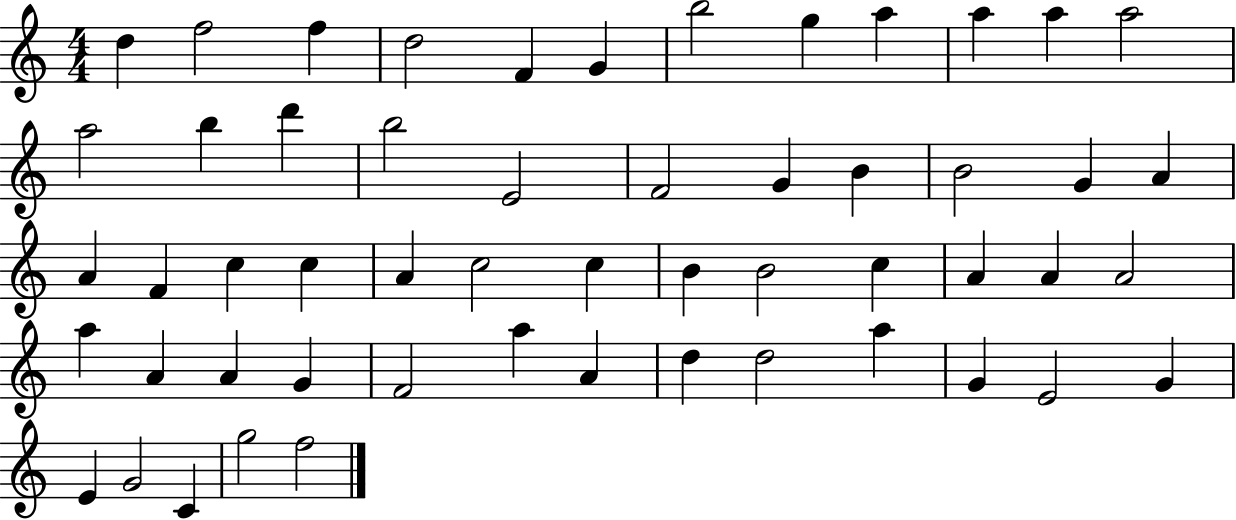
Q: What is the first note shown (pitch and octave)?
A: D5